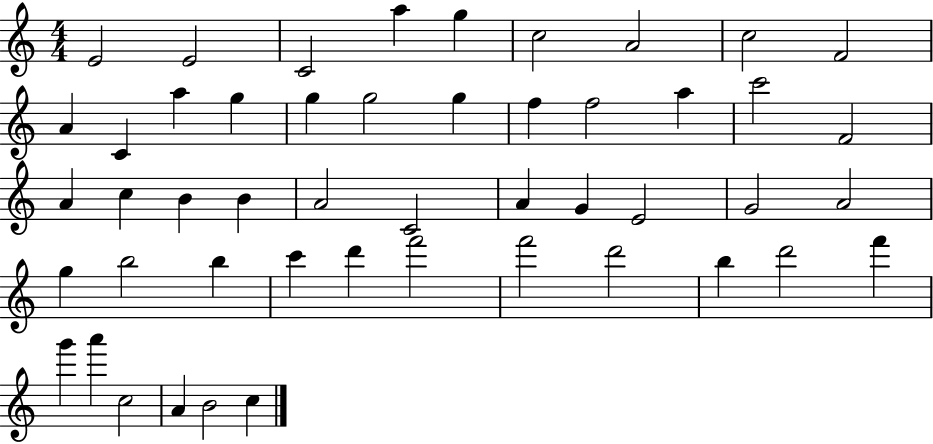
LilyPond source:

{
  \clef treble
  \numericTimeSignature
  \time 4/4
  \key c \major
  e'2 e'2 | c'2 a''4 g''4 | c''2 a'2 | c''2 f'2 | \break a'4 c'4 a''4 g''4 | g''4 g''2 g''4 | f''4 f''2 a''4 | c'''2 f'2 | \break a'4 c''4 b'4 b'4 | a'2 c'2 | a'4 g'4 e'2 | g'2 a'2 | \break g''4 b''2 b''4 | c'''4 d'''4 f'''2 | f'''2 d'''2 | b''4 d'''2 f'''4 | \break g'''4 a'''4 c''2 | a'4 b'2 c''4 | \bar "|."
}